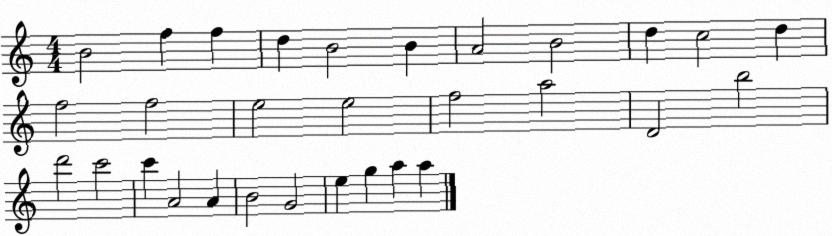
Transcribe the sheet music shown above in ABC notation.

X:1
T:
M:4/4
L:1/8
K:C
B4 f2 f2 | d2 B4 B2 | A4 B4 | d2 c4 d2 |
f4 f4 | e4 e4 | f4 a4 | D4 b4 |
d'4 c'4 | c'2 A4 A2 | B4 G4 | e2 g2 a2 a2 |]